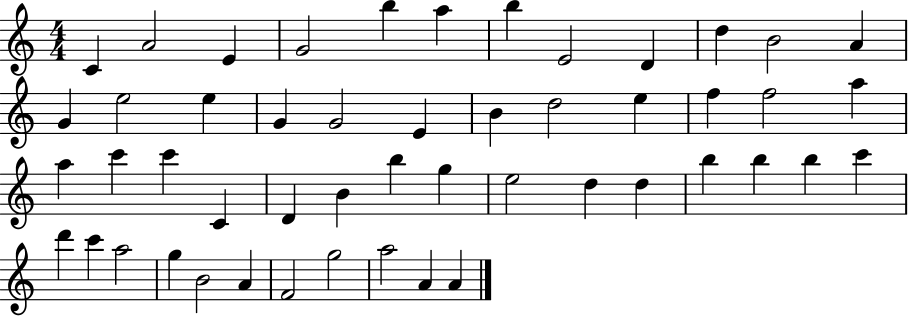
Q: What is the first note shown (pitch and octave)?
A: C4